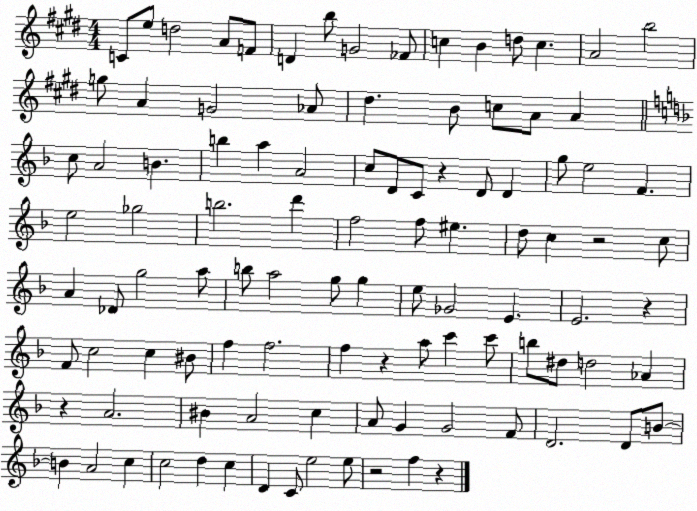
X:1
T:
M:4/4
L:1/8
K:E
=C e =d4 A =F | =D2 b =G4 _F | =c2 B2 =d =c3 | A4 b4 |
=g A2 =G4 _A | d3 B =c A A2 ||
K:Dm
c A4 =B3 | =b2 a2 A4 | c D C z2 D D2 | g e4 F3 |
e4 _g4 | =b6 d'2 | f4 f ^e3 | d c2 z4 c |
A2 _D g4 a | =b a4 g g2 | e _G4 E3 | E6 z2 |
F c4 c2 ^B | f2 f6 | f2 z2 a c'2 c' | =b ^d =d4 _A2 |
z2 A6 | ^B2 A4 c2 | A G2 G4 F | D6 D =B- |
=B2 A4 c2 | c4 d2 c2 | D2 C e4 e | z4 f2 z2 |]